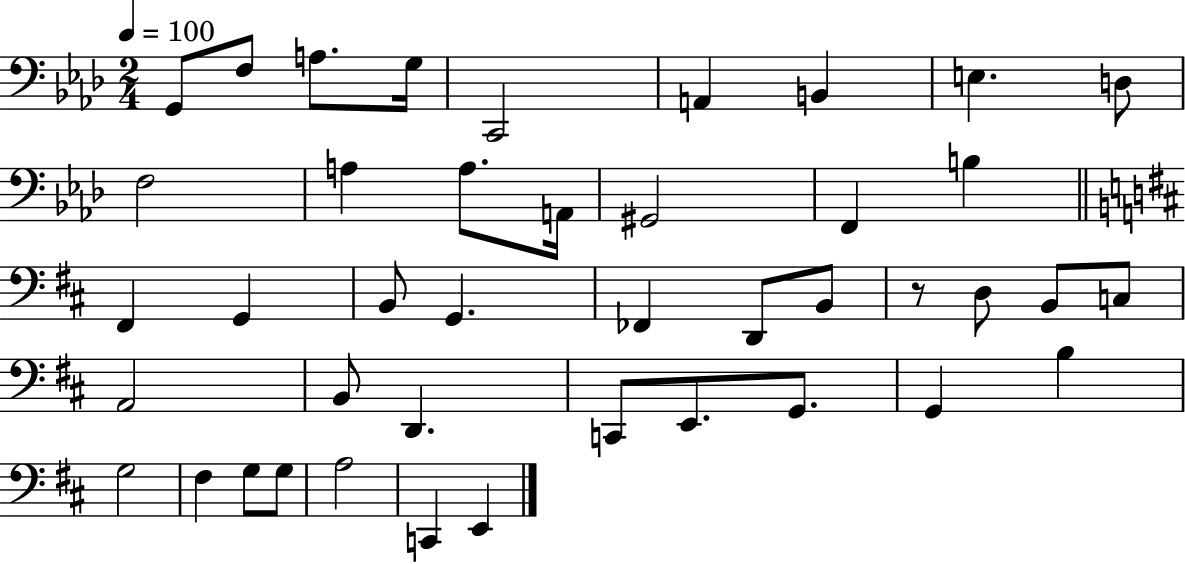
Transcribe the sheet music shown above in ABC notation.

X:1
T:
M:2/4
L:1/8
Q:1/4=100
K:Ab clef=bass
G,, F, =A,3/2 G,/2 | C,,4 | =A,,2 =B,,2 | =E,3 =D, |
F,4 | =A,2 =A,3/2 =A,,/2 | ^G,,4 | F,,2 =B,2 ||
K:D clef=bass
F,,2 G,,2 | B,, G,,3 | _F,,2 D,, B,, | z D, B,, =C, |
A,,4 | B,, D,,3 | =C,, E,,3/2 G,,3/2 | G,,2 B,2 |
G,4 | F,2 G, G, | A,4 | =C,,2 E,,2 |]